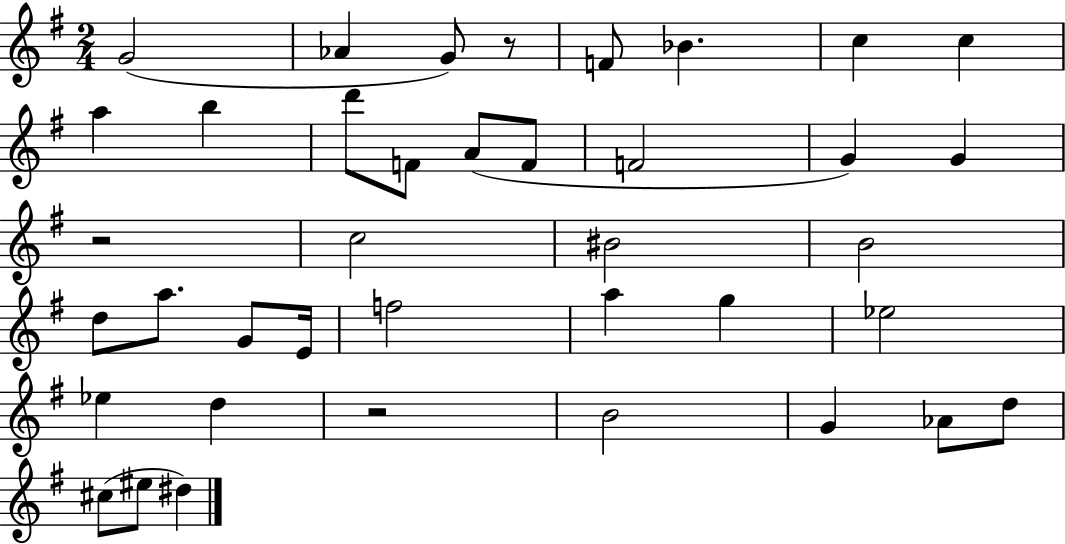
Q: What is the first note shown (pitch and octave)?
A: G4